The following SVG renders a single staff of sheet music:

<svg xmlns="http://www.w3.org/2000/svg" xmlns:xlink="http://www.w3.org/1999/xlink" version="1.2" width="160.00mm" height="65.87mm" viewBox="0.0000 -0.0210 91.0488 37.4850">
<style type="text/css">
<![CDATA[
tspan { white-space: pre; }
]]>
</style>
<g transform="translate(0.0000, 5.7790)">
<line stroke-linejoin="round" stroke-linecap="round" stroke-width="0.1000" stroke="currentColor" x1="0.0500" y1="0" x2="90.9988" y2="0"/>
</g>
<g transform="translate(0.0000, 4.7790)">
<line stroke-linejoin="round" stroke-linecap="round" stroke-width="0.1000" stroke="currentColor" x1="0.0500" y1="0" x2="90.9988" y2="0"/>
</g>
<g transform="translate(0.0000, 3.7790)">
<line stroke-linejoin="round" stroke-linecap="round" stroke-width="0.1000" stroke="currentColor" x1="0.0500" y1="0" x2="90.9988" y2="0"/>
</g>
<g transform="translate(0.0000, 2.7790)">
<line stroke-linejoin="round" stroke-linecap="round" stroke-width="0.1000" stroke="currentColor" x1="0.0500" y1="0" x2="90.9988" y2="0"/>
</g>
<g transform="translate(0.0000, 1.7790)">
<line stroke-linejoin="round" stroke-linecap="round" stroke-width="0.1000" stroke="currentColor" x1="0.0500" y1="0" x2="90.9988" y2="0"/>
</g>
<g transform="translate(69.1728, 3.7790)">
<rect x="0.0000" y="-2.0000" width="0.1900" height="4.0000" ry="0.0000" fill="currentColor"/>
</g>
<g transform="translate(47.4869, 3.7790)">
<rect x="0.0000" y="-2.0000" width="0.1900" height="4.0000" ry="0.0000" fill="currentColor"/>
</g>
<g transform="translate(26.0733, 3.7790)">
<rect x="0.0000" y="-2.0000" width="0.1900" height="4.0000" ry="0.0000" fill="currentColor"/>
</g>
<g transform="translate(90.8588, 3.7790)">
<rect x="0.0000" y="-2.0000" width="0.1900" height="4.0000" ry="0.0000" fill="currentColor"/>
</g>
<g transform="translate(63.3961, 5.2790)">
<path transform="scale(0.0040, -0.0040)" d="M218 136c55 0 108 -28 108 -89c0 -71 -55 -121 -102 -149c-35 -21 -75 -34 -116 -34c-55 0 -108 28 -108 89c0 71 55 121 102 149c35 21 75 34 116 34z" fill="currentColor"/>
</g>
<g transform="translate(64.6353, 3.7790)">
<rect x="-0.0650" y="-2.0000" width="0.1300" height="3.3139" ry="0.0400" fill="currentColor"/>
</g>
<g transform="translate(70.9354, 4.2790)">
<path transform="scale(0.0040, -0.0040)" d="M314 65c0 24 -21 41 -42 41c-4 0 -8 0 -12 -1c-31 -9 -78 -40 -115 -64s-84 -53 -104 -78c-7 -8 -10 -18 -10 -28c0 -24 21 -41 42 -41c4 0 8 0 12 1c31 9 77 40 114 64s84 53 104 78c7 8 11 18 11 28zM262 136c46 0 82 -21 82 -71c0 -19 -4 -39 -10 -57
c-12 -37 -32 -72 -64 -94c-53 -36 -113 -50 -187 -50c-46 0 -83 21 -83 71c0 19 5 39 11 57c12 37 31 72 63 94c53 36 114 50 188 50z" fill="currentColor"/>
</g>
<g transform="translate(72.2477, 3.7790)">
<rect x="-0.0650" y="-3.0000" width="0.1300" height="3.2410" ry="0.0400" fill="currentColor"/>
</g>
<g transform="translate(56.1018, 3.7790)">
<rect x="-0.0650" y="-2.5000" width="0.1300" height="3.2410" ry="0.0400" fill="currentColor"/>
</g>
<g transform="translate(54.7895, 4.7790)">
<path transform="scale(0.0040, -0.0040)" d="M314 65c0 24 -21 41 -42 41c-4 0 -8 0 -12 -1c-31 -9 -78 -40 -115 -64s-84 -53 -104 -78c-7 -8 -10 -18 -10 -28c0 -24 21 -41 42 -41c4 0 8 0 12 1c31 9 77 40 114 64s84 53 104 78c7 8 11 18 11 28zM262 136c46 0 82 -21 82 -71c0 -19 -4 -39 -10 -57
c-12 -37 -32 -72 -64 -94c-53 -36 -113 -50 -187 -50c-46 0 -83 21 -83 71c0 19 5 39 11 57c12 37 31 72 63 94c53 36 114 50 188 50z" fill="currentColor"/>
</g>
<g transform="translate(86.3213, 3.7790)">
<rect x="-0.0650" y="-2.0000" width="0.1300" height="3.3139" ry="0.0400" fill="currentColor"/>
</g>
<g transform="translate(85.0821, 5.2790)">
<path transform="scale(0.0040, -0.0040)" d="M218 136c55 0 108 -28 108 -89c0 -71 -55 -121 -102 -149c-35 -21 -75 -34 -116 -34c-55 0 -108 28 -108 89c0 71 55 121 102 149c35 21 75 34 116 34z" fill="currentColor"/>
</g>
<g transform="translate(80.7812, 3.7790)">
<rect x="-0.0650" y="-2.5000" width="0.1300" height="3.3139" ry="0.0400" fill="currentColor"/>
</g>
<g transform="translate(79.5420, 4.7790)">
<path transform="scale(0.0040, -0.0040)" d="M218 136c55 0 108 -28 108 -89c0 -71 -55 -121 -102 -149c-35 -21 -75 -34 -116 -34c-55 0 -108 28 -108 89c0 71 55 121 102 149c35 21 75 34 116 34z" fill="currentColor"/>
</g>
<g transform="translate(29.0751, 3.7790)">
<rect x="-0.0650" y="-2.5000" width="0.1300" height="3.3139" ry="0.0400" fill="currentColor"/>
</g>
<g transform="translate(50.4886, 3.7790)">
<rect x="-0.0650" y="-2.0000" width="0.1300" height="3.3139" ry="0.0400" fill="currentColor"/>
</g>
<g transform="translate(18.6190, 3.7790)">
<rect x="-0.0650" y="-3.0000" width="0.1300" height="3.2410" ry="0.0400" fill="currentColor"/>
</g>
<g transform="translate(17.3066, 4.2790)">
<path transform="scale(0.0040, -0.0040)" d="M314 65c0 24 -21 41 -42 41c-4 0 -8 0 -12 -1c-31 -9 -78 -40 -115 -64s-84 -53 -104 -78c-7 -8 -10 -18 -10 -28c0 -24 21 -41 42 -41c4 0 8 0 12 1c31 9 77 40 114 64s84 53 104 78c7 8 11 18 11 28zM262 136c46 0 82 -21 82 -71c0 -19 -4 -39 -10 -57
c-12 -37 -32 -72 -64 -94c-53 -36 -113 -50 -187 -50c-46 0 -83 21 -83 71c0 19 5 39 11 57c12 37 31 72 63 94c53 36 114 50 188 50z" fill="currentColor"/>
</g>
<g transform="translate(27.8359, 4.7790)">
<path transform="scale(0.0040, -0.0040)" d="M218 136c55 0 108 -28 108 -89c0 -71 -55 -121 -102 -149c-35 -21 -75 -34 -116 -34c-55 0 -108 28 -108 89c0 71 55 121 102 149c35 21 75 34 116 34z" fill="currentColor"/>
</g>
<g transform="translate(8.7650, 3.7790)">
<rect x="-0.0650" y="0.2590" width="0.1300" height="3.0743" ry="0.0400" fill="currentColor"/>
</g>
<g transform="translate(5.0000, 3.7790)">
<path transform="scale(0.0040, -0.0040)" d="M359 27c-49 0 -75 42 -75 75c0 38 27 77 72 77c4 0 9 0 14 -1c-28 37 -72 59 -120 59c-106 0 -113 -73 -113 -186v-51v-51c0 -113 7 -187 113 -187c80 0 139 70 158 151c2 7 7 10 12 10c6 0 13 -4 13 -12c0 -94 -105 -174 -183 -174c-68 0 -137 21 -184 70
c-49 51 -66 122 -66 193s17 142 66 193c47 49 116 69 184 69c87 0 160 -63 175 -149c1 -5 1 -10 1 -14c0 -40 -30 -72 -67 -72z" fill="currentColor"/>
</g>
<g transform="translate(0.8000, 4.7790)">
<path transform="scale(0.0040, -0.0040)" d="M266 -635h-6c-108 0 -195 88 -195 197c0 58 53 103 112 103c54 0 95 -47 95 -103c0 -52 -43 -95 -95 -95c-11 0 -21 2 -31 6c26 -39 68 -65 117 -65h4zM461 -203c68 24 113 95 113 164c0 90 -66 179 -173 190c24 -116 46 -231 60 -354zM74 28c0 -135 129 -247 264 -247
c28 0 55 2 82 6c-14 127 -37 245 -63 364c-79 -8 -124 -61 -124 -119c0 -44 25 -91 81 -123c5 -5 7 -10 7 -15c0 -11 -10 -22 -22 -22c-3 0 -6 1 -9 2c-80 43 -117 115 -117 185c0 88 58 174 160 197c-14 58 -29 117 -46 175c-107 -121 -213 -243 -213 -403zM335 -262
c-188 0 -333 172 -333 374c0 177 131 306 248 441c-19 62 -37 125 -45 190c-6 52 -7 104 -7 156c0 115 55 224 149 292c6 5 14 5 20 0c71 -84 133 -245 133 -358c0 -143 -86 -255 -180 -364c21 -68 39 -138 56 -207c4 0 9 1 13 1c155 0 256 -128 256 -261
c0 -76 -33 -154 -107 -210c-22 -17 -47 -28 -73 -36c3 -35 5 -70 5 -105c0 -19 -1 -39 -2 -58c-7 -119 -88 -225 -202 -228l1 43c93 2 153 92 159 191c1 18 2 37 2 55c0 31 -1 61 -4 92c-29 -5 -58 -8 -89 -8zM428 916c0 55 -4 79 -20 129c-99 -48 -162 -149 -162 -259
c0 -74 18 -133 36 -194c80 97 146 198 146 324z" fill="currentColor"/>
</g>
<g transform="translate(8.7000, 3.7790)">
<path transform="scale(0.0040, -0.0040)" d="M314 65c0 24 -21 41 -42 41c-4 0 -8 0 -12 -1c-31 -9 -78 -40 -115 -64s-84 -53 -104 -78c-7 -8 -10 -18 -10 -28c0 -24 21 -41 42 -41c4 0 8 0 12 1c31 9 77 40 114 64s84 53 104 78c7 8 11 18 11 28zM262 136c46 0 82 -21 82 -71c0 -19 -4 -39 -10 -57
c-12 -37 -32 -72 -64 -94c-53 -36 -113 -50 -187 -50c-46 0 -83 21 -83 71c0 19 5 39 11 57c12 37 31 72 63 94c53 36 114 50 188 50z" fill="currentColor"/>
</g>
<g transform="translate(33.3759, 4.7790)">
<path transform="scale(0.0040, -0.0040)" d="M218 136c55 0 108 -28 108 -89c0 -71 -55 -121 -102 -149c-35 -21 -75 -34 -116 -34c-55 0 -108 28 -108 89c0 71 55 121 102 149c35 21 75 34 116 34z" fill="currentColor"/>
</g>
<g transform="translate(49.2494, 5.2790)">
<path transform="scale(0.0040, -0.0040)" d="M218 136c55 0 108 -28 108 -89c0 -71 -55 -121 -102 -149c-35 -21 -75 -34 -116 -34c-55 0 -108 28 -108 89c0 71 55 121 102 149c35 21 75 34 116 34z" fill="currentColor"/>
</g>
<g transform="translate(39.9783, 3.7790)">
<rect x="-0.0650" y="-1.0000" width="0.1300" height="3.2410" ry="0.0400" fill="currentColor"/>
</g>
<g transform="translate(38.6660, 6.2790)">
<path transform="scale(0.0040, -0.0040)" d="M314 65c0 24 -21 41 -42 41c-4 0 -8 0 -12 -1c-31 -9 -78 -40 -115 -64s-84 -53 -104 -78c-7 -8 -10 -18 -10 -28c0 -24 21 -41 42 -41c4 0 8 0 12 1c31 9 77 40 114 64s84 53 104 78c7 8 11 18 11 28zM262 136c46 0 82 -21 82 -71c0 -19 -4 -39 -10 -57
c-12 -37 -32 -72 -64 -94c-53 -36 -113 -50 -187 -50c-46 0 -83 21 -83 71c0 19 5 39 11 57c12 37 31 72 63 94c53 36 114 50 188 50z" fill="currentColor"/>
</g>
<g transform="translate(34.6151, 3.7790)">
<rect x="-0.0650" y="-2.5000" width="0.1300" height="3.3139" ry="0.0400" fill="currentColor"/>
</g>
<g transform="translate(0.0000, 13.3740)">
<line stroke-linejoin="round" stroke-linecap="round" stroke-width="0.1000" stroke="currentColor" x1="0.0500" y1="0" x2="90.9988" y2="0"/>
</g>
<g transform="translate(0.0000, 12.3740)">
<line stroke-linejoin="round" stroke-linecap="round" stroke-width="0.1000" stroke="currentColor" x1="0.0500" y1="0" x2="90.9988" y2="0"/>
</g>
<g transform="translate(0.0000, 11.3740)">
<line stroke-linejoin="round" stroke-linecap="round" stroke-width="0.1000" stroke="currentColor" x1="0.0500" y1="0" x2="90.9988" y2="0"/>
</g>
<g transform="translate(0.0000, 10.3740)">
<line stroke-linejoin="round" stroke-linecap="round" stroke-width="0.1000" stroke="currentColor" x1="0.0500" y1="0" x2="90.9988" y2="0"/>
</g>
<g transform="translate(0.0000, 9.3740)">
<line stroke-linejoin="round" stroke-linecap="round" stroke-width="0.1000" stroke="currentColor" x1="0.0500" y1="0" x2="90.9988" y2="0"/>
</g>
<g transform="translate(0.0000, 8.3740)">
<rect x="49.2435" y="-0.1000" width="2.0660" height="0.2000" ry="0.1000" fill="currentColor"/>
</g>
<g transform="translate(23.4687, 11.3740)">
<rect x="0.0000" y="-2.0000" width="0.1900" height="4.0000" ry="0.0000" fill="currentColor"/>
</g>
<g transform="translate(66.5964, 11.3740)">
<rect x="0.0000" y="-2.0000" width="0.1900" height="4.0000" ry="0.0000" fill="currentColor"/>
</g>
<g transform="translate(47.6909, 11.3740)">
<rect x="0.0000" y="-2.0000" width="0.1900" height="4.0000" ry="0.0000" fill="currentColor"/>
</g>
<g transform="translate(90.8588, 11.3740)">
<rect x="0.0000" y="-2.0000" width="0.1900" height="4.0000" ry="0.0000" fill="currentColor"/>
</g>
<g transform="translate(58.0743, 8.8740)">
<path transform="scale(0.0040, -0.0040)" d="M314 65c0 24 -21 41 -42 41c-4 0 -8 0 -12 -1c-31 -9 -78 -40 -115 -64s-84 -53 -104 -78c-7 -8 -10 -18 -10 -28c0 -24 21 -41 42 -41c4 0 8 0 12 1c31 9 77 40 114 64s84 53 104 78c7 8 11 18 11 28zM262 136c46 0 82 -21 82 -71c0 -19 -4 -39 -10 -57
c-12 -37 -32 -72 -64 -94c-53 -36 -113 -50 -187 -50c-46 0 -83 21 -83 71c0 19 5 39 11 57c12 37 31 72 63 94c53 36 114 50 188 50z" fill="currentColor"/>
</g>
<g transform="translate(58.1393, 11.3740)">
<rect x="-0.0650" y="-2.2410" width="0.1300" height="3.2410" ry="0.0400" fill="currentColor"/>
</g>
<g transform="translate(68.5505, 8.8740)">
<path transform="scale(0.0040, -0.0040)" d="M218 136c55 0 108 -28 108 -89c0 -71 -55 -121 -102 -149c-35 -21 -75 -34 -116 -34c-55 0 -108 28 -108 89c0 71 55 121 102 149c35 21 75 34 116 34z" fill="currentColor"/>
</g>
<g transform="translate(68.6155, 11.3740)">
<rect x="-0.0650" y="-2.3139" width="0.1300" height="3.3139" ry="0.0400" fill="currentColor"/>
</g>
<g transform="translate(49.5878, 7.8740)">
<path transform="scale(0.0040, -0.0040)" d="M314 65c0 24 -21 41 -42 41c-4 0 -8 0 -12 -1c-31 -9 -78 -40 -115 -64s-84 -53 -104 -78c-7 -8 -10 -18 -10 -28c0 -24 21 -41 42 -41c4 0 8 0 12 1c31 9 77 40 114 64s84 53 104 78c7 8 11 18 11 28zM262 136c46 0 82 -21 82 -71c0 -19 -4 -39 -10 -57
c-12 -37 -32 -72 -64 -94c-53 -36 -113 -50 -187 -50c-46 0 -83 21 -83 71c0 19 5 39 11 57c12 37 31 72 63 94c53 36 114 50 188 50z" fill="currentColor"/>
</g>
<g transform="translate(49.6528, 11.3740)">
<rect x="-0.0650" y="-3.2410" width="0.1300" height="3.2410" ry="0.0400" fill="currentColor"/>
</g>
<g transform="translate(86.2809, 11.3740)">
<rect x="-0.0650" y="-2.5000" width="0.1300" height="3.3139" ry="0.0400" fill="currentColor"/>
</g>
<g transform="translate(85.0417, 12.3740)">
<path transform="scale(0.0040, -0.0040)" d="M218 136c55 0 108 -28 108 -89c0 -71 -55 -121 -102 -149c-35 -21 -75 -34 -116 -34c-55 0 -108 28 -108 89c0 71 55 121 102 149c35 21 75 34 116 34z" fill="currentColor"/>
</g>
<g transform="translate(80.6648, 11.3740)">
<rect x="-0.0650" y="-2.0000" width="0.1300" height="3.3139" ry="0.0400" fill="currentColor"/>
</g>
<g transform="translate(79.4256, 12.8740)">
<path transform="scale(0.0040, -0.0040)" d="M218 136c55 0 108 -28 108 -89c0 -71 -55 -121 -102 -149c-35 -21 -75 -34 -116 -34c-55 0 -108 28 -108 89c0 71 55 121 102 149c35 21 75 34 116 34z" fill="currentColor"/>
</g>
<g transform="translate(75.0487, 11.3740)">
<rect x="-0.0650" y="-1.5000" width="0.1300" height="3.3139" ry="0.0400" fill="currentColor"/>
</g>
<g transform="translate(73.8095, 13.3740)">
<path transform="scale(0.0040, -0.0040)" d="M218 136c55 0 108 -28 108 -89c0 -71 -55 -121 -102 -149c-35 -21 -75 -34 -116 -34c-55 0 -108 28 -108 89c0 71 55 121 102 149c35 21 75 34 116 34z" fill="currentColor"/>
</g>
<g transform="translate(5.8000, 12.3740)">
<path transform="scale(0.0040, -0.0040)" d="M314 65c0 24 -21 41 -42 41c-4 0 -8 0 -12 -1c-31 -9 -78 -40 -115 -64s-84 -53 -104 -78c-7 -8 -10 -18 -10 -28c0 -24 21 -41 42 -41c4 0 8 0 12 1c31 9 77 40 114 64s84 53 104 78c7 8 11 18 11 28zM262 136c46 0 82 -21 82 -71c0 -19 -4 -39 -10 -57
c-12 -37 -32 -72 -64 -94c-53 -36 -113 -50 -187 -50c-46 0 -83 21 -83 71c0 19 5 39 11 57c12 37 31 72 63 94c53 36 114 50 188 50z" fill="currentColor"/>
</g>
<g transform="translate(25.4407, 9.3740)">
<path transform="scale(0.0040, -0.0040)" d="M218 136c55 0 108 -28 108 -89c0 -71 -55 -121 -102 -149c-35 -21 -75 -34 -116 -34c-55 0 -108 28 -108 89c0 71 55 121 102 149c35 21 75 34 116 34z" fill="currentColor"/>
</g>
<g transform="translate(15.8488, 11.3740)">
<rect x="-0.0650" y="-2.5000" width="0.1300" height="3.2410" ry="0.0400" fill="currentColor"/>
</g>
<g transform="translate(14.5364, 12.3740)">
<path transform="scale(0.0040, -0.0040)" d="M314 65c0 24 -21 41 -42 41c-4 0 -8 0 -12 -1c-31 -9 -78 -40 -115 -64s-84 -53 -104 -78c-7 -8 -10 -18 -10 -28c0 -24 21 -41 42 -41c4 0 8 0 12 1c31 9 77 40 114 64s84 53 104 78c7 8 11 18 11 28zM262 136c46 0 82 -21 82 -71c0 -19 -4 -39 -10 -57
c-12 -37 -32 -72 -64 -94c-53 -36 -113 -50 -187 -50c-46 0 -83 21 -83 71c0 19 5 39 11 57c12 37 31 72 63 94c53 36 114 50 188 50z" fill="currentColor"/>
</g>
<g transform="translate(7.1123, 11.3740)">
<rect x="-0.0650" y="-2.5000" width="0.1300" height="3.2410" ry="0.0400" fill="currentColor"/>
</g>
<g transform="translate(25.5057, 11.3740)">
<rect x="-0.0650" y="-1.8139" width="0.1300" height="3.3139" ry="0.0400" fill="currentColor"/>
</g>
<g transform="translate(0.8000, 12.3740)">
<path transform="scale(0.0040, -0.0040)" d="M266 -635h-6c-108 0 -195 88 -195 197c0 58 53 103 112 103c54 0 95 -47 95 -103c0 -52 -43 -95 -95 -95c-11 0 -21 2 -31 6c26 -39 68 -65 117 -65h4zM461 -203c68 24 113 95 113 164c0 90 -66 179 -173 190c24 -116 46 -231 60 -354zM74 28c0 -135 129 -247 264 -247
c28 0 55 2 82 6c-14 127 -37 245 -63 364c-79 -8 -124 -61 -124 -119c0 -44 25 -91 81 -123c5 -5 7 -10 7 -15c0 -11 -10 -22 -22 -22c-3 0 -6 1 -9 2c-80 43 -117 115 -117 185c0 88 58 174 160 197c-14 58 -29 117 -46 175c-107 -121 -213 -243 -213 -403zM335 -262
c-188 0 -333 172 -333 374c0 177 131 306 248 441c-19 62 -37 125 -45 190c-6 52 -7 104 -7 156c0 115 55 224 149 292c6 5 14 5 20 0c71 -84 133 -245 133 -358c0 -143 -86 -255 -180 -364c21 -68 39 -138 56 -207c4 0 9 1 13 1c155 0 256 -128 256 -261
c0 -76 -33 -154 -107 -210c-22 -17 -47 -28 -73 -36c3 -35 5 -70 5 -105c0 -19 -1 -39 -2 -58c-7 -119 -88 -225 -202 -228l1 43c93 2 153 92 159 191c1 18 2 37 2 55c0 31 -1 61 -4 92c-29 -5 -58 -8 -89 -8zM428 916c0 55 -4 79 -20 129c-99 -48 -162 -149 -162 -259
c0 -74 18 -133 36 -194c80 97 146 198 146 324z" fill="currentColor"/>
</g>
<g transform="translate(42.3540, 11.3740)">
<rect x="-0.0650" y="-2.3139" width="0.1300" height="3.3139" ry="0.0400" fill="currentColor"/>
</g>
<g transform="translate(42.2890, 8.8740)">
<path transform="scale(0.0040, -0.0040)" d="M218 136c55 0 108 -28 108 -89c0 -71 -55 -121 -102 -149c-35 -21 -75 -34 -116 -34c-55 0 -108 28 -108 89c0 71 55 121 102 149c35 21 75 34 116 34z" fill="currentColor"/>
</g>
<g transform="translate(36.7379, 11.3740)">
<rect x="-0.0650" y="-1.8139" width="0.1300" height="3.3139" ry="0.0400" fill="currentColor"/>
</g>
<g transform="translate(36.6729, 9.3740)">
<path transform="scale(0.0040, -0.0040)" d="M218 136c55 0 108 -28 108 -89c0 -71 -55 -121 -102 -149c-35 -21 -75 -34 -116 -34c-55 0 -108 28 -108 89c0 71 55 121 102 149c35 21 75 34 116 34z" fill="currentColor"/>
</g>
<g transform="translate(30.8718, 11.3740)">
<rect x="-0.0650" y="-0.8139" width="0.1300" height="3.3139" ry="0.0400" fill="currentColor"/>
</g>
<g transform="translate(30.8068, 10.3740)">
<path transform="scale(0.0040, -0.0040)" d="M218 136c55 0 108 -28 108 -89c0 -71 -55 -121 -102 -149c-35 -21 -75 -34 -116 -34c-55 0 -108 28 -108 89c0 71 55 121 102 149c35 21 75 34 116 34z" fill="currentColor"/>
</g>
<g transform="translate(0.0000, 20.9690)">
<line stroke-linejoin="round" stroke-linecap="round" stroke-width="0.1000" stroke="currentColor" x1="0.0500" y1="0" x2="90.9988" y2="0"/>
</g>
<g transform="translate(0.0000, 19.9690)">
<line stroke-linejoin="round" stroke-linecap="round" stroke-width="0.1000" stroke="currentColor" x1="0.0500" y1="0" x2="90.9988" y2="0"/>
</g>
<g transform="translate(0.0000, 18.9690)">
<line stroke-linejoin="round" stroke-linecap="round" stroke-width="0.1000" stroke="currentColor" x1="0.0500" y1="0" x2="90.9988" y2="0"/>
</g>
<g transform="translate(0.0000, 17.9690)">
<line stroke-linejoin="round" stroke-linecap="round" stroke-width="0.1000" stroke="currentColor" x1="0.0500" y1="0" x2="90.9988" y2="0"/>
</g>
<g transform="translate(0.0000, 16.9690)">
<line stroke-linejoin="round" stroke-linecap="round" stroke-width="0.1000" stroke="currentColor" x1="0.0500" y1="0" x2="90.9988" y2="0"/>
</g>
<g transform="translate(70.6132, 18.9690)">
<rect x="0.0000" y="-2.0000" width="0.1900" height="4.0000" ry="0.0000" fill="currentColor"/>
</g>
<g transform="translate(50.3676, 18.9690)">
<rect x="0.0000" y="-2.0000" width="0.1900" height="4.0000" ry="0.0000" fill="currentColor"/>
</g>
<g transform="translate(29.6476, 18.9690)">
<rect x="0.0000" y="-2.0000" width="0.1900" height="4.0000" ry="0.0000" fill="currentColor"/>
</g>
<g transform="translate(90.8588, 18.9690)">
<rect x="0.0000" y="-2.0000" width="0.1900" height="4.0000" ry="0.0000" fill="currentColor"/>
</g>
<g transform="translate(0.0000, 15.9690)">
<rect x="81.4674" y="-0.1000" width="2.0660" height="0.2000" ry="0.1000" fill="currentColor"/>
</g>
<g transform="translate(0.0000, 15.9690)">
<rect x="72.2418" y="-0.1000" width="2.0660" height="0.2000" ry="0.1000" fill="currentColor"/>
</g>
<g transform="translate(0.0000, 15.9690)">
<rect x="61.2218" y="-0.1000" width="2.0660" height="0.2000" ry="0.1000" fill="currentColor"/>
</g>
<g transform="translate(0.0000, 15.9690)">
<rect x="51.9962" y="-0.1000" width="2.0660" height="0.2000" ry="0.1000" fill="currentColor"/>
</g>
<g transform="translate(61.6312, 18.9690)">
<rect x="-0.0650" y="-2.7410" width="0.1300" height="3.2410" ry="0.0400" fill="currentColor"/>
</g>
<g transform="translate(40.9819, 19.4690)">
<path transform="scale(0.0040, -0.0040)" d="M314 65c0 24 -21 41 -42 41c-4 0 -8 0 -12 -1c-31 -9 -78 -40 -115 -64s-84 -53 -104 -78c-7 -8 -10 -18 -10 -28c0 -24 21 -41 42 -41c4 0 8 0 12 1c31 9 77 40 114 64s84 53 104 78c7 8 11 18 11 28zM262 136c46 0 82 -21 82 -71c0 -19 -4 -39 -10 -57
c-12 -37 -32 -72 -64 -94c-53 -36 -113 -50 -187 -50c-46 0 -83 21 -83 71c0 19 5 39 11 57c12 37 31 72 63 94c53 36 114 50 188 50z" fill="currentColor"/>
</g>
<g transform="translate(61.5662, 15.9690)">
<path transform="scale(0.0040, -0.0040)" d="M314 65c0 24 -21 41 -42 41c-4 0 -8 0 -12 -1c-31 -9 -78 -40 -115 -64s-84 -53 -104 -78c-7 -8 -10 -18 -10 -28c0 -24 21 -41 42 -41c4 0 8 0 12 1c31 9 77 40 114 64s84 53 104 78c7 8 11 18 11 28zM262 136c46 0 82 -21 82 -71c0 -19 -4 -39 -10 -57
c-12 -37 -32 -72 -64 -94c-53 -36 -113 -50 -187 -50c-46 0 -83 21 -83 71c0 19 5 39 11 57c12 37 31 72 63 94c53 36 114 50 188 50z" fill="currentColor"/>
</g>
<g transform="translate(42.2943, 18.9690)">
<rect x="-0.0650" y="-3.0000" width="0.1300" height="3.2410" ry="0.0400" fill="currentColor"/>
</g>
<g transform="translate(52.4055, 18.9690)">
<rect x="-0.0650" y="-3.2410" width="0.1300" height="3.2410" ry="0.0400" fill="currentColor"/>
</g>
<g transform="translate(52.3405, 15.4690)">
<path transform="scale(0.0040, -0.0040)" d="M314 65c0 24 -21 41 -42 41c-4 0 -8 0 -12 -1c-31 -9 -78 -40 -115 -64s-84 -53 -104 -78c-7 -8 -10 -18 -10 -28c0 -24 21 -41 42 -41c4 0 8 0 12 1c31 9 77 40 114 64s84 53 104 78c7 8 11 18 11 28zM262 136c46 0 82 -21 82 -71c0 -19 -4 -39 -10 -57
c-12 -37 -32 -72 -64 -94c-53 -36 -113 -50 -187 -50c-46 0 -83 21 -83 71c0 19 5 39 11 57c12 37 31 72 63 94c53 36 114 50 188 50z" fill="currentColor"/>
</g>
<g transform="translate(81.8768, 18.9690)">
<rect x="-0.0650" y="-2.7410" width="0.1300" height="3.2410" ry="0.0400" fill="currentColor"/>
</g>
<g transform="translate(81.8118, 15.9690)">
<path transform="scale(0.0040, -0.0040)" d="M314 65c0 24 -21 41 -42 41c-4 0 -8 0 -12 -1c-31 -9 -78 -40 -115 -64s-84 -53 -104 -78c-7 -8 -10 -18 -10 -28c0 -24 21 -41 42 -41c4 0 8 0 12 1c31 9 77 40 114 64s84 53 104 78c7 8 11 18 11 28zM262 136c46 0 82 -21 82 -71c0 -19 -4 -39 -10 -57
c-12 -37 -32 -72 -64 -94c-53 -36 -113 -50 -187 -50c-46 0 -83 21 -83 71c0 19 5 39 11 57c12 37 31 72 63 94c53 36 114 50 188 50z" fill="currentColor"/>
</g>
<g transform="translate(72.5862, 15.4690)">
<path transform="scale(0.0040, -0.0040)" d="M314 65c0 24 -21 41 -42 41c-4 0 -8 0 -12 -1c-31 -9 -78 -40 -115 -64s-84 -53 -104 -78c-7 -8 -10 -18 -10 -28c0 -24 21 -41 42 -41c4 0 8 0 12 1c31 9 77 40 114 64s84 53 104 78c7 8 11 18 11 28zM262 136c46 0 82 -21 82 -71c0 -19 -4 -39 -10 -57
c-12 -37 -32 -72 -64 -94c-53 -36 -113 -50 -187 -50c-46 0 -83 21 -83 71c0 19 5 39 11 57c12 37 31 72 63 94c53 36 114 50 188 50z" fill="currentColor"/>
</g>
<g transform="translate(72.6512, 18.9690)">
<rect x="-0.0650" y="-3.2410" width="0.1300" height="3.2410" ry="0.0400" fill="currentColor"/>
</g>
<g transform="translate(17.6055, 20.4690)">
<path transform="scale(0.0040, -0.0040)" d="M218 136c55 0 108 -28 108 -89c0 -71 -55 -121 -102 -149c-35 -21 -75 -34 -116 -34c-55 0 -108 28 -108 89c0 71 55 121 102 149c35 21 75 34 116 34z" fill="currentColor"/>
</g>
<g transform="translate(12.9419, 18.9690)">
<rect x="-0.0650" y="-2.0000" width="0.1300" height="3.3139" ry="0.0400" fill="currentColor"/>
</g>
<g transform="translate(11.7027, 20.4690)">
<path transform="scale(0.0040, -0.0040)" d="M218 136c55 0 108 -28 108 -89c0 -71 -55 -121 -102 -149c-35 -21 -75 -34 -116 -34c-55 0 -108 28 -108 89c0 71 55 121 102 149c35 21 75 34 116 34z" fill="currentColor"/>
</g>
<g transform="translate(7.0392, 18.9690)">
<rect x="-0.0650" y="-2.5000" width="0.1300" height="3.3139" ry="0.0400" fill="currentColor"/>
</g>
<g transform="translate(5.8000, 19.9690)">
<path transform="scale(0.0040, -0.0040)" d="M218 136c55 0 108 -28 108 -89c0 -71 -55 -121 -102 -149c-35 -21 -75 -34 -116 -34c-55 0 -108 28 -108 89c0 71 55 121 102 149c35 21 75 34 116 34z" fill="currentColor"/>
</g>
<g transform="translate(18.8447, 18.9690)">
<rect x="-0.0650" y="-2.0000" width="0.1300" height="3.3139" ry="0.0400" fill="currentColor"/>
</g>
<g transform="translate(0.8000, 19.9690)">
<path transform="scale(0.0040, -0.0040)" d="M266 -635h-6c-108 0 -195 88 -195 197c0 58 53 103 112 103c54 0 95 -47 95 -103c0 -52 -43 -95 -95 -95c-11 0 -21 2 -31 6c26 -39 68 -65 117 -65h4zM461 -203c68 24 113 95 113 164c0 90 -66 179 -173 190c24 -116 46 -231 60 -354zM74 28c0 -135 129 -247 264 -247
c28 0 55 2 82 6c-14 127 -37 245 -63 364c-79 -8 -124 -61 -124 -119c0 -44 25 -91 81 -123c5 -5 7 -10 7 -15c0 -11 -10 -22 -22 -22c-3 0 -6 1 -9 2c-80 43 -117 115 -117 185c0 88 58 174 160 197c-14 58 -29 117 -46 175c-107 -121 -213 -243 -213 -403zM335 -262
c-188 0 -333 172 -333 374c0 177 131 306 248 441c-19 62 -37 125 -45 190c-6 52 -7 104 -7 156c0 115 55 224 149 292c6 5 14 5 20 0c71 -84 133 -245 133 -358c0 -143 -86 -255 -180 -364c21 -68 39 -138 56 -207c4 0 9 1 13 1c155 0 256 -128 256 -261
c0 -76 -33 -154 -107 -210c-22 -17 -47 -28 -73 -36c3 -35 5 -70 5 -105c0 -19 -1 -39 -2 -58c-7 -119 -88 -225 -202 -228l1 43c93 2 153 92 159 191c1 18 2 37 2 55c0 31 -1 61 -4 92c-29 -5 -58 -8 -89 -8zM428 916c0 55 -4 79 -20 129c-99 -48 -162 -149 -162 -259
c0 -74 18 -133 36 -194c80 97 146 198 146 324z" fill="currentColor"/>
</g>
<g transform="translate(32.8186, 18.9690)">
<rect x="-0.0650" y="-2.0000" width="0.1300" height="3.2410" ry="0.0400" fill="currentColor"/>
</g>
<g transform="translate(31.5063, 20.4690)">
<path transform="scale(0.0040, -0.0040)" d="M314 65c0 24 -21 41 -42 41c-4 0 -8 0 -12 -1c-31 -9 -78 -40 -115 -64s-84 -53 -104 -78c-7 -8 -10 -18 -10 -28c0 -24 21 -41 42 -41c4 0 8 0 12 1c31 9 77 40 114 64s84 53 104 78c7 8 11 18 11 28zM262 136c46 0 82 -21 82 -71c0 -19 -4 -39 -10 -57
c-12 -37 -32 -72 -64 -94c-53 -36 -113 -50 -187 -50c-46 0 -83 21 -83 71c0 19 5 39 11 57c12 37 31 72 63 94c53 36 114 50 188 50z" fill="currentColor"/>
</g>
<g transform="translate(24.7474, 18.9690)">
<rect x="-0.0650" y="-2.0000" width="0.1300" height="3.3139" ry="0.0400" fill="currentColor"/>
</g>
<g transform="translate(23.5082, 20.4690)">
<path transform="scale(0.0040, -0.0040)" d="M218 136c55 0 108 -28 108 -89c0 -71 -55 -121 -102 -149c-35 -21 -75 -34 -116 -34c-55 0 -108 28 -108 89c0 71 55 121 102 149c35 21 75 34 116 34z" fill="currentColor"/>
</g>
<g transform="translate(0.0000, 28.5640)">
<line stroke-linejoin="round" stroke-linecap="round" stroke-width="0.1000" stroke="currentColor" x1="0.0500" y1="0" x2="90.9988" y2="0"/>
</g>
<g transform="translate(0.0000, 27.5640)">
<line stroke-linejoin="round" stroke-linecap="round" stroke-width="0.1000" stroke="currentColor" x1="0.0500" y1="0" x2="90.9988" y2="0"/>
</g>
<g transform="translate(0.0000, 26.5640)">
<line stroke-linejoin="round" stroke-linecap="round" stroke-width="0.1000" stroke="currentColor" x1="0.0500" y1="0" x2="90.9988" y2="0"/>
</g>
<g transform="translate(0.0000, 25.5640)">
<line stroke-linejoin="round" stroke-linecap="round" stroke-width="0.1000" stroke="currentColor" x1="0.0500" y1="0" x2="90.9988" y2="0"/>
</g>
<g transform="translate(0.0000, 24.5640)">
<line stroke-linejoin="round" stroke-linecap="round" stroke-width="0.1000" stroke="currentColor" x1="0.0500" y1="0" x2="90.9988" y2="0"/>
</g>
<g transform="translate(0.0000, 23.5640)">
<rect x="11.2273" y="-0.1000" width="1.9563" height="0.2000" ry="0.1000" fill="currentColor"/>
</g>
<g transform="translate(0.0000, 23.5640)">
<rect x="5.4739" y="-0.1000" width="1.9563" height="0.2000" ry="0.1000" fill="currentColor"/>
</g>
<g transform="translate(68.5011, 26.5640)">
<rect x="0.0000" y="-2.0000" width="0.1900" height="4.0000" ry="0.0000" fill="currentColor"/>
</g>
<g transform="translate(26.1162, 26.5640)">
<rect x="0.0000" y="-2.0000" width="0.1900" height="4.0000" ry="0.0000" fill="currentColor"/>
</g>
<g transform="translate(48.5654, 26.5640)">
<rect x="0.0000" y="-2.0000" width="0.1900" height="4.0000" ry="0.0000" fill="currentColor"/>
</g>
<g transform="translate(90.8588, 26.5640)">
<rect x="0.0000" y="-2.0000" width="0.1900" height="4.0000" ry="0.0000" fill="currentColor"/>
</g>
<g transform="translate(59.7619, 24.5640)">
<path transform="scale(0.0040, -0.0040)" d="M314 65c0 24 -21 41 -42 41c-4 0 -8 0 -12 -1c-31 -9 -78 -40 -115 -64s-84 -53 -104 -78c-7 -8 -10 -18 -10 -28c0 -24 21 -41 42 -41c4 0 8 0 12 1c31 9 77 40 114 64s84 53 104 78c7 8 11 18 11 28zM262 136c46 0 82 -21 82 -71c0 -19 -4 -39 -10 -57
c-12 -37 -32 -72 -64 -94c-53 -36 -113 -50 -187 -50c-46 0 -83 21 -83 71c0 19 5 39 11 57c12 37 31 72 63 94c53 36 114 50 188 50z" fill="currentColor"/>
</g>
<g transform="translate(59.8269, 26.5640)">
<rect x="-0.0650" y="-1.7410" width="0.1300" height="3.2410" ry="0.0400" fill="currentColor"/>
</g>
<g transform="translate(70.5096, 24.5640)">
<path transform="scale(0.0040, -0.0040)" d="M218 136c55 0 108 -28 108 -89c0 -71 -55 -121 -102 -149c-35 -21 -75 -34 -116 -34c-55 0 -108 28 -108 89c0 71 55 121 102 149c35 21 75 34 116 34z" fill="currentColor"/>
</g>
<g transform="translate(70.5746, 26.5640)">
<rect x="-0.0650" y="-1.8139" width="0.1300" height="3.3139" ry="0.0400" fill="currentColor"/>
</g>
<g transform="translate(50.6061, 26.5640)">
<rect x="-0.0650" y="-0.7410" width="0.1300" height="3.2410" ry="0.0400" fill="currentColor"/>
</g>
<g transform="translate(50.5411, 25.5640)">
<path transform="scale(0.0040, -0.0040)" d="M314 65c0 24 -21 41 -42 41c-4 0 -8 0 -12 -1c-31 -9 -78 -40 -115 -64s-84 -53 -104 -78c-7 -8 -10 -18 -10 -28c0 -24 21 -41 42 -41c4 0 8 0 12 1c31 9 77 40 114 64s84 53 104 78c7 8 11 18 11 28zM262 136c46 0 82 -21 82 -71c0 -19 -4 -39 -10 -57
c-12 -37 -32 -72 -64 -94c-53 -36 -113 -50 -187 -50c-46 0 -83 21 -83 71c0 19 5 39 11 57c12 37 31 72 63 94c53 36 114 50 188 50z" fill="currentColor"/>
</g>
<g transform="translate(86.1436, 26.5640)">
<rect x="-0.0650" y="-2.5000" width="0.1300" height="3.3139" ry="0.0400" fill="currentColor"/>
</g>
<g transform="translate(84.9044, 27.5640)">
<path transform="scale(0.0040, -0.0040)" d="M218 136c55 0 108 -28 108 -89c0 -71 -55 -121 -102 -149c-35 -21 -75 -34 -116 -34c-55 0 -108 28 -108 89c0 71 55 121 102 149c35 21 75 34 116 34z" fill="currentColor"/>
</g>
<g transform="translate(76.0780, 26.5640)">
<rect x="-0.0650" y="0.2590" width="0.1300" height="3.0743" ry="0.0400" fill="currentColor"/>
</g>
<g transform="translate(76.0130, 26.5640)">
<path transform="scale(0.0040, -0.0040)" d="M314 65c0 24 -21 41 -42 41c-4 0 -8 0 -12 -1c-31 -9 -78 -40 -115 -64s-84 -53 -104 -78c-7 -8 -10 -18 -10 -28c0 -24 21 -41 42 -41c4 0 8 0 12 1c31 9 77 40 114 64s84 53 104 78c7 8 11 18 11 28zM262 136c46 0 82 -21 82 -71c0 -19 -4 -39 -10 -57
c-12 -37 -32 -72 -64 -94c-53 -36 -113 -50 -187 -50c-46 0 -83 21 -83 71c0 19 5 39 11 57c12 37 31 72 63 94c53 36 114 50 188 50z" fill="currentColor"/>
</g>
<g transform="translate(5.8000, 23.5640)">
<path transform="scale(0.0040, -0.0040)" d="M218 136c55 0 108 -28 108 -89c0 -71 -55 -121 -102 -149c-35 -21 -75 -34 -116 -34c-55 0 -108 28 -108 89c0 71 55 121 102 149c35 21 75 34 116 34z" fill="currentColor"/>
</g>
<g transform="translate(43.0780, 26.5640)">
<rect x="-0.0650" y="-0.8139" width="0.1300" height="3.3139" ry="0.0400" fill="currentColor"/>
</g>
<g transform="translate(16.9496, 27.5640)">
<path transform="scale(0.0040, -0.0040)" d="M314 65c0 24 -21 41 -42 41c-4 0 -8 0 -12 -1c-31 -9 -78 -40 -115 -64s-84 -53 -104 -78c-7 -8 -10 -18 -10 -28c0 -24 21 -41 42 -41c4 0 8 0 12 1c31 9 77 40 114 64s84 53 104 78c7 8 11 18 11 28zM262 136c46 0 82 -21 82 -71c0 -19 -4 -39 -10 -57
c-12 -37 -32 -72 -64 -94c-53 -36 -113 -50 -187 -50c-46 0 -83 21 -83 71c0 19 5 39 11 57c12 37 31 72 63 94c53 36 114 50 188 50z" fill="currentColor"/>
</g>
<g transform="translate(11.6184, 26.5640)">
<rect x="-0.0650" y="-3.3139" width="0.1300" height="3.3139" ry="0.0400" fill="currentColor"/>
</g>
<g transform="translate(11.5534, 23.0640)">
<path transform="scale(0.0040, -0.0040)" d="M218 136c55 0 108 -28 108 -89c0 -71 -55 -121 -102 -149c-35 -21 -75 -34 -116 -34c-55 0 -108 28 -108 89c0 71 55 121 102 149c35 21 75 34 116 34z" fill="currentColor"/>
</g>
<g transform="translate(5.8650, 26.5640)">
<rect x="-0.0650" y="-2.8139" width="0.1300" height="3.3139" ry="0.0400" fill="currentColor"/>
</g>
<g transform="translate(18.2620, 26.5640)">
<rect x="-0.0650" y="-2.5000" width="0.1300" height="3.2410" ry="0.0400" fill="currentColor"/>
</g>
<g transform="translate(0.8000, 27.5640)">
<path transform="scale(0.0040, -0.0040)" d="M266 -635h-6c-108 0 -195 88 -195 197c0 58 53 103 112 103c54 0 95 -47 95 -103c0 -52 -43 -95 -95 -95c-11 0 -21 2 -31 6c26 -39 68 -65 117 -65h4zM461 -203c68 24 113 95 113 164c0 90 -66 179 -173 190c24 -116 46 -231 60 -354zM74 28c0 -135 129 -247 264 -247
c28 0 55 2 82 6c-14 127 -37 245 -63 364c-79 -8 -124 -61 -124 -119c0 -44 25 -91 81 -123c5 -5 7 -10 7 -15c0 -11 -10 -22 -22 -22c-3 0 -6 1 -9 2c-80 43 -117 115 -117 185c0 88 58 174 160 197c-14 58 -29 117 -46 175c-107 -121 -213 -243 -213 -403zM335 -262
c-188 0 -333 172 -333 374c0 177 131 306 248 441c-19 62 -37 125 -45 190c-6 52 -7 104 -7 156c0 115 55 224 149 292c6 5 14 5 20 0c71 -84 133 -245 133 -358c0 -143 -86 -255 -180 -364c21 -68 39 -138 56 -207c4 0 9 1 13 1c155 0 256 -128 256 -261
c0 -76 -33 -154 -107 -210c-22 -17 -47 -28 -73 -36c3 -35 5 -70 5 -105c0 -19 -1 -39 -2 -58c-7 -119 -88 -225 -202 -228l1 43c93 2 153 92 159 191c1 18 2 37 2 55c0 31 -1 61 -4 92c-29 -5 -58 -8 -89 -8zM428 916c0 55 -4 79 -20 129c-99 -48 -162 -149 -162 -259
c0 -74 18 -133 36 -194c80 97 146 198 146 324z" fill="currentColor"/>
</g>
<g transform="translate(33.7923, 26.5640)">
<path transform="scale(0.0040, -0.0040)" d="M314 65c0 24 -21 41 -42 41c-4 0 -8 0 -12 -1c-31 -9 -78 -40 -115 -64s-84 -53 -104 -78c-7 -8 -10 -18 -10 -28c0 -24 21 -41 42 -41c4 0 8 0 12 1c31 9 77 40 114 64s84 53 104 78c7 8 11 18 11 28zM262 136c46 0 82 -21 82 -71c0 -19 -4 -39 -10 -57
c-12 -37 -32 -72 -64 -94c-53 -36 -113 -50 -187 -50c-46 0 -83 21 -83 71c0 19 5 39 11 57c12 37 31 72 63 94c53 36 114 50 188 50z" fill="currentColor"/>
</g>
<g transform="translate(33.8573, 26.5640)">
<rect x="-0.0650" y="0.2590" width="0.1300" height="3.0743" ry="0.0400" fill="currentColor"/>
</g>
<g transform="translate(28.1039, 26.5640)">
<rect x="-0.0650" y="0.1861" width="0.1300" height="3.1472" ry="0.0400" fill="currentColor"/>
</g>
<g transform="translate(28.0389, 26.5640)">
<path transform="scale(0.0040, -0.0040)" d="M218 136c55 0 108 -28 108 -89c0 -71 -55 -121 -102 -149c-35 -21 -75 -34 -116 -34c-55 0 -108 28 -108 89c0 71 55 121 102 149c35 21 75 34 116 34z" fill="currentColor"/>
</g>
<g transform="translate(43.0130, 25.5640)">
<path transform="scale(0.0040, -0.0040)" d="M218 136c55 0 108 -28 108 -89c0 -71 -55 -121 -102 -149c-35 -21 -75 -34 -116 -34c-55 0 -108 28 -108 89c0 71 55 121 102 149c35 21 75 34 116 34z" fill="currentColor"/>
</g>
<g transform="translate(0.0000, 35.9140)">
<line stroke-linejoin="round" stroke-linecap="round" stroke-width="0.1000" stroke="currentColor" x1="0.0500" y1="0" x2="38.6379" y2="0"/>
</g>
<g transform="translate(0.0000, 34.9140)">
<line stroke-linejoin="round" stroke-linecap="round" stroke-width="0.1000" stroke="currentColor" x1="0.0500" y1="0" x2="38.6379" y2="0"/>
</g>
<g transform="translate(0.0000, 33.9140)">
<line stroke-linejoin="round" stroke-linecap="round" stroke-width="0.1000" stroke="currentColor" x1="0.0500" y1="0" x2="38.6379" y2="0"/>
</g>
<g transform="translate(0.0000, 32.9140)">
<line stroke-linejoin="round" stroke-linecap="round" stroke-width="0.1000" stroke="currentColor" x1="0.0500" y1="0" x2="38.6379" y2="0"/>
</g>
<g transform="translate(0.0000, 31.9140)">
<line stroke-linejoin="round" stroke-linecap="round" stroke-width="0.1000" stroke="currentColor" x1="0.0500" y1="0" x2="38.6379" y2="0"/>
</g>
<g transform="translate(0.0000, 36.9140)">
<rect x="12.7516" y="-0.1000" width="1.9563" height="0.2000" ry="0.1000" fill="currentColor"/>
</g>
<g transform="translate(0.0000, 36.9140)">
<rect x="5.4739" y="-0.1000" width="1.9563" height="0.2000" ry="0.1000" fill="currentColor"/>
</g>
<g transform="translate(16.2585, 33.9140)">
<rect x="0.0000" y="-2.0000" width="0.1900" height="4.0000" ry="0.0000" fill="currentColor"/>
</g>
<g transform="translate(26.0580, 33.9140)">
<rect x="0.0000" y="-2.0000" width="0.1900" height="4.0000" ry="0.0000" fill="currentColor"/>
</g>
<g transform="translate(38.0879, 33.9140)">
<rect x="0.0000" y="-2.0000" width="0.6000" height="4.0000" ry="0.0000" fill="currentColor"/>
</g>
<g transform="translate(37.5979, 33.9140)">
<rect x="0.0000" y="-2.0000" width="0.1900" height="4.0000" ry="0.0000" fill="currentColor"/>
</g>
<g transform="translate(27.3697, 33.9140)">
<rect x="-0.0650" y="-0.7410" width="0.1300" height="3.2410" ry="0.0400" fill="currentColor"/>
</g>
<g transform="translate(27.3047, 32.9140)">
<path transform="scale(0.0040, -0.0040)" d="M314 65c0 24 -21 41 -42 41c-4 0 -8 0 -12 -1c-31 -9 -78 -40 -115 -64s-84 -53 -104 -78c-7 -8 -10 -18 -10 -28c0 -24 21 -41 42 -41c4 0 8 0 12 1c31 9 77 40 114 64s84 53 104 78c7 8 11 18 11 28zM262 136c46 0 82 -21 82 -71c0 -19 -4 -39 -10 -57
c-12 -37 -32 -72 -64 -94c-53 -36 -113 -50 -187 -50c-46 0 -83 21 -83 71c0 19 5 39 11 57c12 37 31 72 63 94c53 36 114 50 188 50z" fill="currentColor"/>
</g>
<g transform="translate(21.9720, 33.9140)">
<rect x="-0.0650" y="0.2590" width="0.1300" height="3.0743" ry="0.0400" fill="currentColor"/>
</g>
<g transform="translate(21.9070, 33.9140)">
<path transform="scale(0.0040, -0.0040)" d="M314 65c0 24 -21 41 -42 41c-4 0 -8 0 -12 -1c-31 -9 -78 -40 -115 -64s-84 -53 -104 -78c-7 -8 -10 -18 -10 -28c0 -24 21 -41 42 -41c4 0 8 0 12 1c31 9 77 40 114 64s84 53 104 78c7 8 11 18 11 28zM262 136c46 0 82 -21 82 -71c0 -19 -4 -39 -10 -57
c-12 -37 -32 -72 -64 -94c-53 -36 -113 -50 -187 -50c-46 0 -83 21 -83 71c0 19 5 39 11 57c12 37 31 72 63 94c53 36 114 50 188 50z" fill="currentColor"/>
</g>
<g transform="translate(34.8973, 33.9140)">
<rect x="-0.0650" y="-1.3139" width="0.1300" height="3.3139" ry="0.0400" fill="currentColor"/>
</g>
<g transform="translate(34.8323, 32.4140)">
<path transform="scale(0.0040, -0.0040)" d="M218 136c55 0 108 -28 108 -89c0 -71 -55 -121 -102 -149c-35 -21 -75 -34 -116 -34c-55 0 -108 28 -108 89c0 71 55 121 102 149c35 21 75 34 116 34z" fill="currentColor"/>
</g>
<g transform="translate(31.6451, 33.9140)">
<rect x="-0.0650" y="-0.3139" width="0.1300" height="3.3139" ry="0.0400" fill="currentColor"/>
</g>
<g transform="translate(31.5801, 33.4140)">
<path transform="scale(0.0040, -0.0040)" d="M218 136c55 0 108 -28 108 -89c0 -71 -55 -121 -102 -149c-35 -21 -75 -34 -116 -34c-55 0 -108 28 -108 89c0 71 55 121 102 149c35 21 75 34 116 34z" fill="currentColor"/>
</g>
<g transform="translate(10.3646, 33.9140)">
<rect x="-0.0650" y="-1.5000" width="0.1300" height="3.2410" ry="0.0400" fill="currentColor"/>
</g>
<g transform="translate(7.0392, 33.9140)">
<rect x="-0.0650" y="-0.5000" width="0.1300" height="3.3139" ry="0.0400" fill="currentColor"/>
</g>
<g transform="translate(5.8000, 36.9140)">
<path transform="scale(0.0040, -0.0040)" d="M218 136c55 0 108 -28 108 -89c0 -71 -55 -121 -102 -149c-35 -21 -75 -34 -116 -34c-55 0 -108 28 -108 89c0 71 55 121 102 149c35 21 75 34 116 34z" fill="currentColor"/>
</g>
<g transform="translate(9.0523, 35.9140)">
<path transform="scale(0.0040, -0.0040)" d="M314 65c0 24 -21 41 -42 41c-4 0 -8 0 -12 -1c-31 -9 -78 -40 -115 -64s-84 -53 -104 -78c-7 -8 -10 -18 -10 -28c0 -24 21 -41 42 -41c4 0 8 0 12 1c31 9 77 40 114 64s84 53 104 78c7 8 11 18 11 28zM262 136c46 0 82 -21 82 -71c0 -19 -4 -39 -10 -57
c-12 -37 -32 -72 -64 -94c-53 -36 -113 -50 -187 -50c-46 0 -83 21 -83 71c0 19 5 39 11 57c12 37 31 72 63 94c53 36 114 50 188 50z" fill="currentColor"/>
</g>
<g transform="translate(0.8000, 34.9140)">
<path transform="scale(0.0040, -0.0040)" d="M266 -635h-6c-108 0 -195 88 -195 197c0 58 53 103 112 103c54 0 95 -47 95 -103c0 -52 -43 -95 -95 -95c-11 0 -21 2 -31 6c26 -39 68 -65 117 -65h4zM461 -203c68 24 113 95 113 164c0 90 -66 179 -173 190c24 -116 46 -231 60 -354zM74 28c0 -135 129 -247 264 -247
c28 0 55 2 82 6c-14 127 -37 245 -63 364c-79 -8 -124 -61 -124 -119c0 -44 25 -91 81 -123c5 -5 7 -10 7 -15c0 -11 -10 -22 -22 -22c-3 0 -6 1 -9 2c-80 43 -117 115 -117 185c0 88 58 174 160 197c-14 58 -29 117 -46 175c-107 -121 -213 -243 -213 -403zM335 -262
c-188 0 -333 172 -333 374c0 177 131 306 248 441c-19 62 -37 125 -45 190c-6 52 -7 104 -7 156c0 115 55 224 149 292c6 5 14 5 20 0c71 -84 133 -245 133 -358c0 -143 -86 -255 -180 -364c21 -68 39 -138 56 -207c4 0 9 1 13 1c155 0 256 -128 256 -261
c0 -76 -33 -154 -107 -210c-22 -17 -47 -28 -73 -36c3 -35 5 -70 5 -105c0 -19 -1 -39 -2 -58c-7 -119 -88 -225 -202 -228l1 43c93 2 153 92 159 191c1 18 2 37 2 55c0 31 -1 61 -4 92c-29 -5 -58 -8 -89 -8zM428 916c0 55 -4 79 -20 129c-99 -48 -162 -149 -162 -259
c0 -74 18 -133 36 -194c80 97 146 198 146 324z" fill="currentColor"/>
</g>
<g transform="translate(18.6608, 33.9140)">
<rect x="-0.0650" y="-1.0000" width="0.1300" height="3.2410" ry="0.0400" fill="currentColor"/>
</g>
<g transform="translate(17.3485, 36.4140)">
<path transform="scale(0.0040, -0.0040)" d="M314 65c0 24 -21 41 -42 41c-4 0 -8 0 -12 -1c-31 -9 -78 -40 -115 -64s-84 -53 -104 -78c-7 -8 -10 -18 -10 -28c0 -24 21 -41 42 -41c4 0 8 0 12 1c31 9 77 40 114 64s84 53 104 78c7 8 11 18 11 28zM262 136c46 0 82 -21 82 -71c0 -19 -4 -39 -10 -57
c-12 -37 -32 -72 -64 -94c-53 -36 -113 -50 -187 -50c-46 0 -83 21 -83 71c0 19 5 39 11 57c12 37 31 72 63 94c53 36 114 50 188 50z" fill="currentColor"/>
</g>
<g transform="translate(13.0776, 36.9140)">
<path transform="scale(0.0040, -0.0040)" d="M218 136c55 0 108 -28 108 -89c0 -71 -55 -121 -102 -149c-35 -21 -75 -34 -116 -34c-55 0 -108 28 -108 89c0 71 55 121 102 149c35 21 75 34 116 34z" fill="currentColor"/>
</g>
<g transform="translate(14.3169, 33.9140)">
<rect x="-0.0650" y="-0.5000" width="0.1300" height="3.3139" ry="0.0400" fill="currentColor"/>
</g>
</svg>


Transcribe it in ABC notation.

X:1
T:
M:C
L:1/8
K:C
B4 A4 | G2 G2 D4 | F2 G4 F2 | A4 G2 F2 |
G4 G4 | f2 d2 f2 g2 | b4 g4 | g2 E2 F2 G2 |
G2 F2 F2 F2 | F4 A4 | b4 a4 | b4 a4 |
a2 b2 G4 | B2 B4 d2 | d4 f4 | f2 B4 G2 |
C2 E4 C2 | D4 B4 | d4 c2 e2 |]